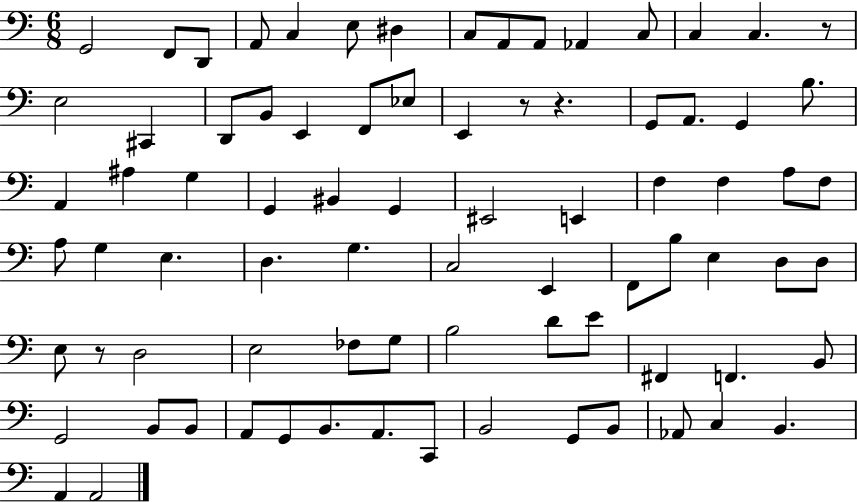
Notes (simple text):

G2/h F2/e D2/e A2/e C3/q E3/e D#3/q C3/e A2/e A2/e Ab2/q C3/e C3/q C3/q. R/e E3/h C#2/q D2/e B2/e E2/q F2/e Eb3/e E2/q R/e R/q. G2/e A2/e. G2/q B3/e. A2/q A#3/q G3/q G2/q B#2/q G2/q E#2/h E2/q F3/q F3/q A3/e F3/e A3/e G3/q E3/q. D3/q. G3/q. C3/h E2/q F2/e B3/e E3/q D3/e D3/e E3/e R/e D3/h E3/h Fb3/e G3/e B3/h D4/e E4/e F#2/q F2/q. B2/e G2/h B2/e B2/e A2/e G2/e B2/e. A2/e. C2/e B2/h G2/e B2/e Ab2/e C3/q B2/q. A2/q A2/h